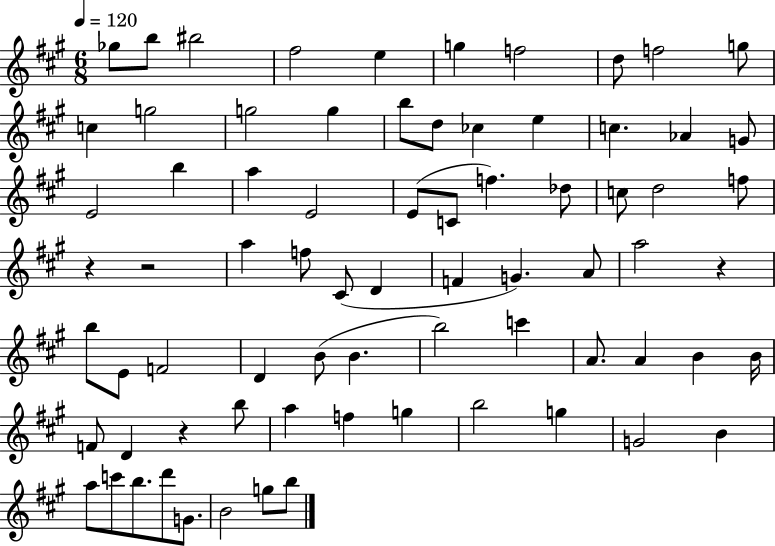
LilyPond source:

{
  \clef treble
  \numericTimeSignature
  \time 6/8
  \key a \major
  \tempo 4 = 120
  ges''8 b''8 bis''2 | fis''2 e''4 | g''4 f''2 | d''8 f''2 g''8 | \break c''4 g''2 | g''2 g''4 | b''8 d''8 ces''4 e''4 | c''4. aes'4 g'8 | \break e'2 b''4 | a''4 e'2 | e'8( c'8 f''4.) des''8 | c''8 d''2 f''8 | \break r4 r2 | a''4 f''8 cis'8( d'4 | f'4 g'4.) a'8 | a''2 r4 | \break b''8 e'8 f'2 | d'4 b'8( b'4. | b''2) c'''4 | a'8. a'4 b'4 b'16 | \break f'8 d'4 r4 b''8 | a''4 f''4 g''4 | b''2 g''4 | g'2 b'4 | \break a''8 c'''8 b''8. d'''8 g'8. | b'2 g''8 b''8 | \bar "|."
}